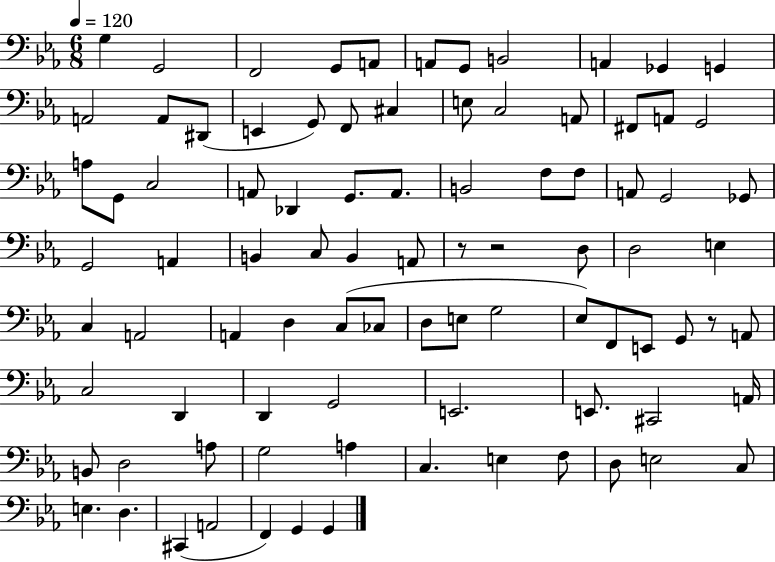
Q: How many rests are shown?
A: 3